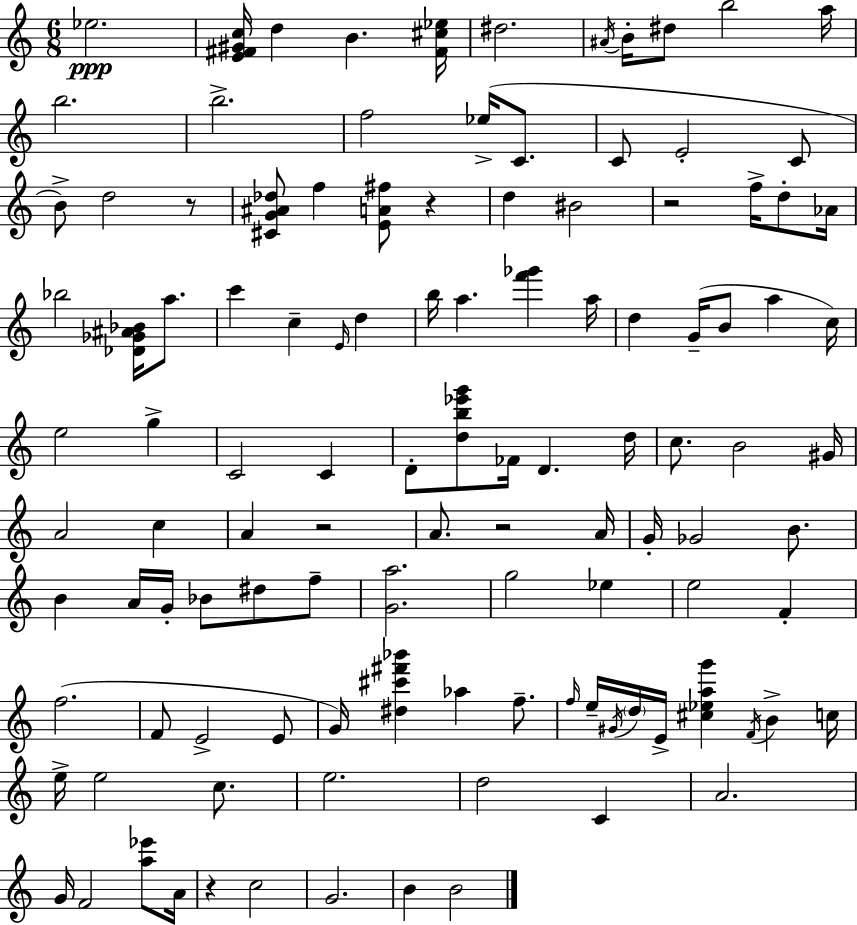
Eb5/h. [E4,F#4,G#4,C5]/s D5/q B4/q. [F#4,C#5,Eb5]/s D#5/h. {A#4/s} B4/s D#5/e B5/h A5/s B5/h. B5/h. F5/h Eb5/s C4/e. C4/e E4/h C4/e B4/e D5/h R/e [C#4,G4,A#4,Db5]/e F5/q [E4,A4,F#5]/e R/q D5/q B#4/h R/h F5/s D5/e Ab4/s Bb5/h [Db4,Gb4,A#4,Bb4]/s A5/e. C6/q C5/q {E4/s} D5/q B5/s A5/q. [F6,Gb6]/q A5/s D5/q G4/s B4/e A5/q C5/s E5/h G5/q C4/h C4/q D4/e [D5,B5,Eb6,G6]/e Fb4/s D4/q. D5/s C5/e. B4/h G#4/s A4/h C5/q A4/q R/h A4/e. R/h A4/s G4/s Gb4/h B4/e. B4/q A4/s G4/s Bb4/e D#5/e F5/e [G4,A5]/h. G5/h Eb5/q E5/h F4/q F5/h. F4/e E4/h E4/e G4/s [D#5,C#6,F#6,Bb6]/q Ab5/q F5/e. {F5/s} E5/s {G#4/s} D5/s E4/s [C#5,Eb5,A5,G6]/q {F4/s} B4/q C5/s E5/s E5/h C5/e. E5/h. D5/h C4/q A4/h. G4/s F4/h [A5,Eb6]/e A4/s R/q C5/h G4/h. B4/q B4/h